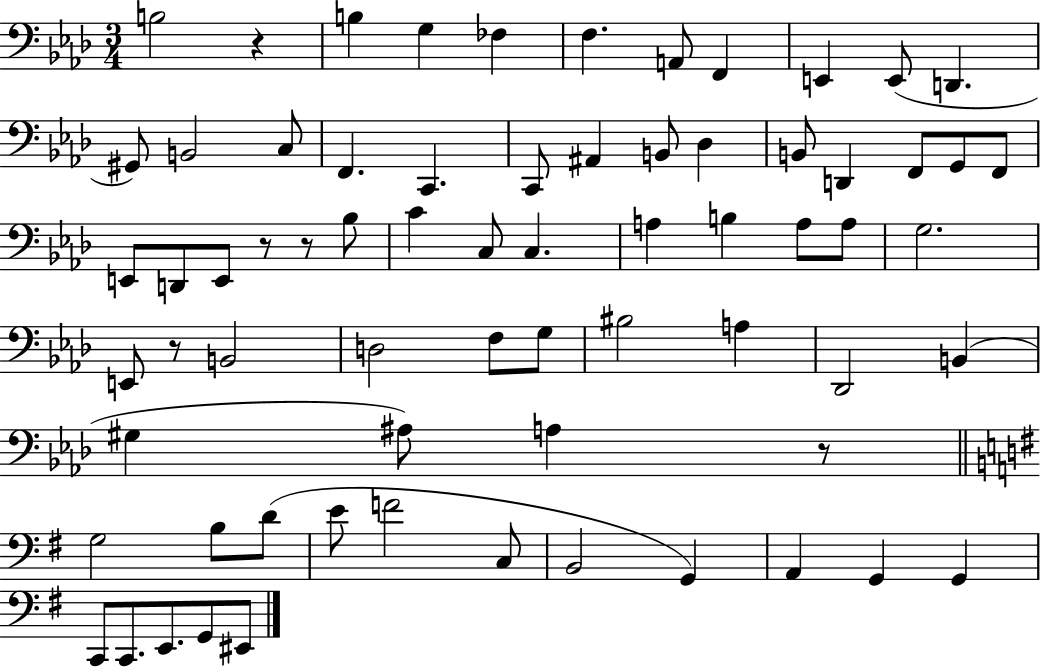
{
  \clef bass
  \numericTimeSignature
  \time 3/4
  \key aes \major
  b2 r4 | b4 g4 fes4 | f4. a,8 f,4 | e,4 e,8( d,4. | \break gis,8) b,2 c8 | f,4. c,4. | c,8 ais,4 b,8 des4 | b,8 d,4 f,8 g,8 f,8 | \break e,8 d,8 e,8 r8 r8 bes8 | c'4 c8 c4. | a4 b4 a8 a8 | g2. | \break e,8 r8 b,2 | d2 f8 g8 | bis2 a4 | des,2 b,4( | \break gis4 ais8) a4 r8 | \bar "||" \break \key g \major g2 b8 d'8( | e'8 f'2 c8 | b,2 g,4) | a,4 g,4 g,4 | \break c,8 c,8. e,8. g,8 eis,8 | \bar "|."
}